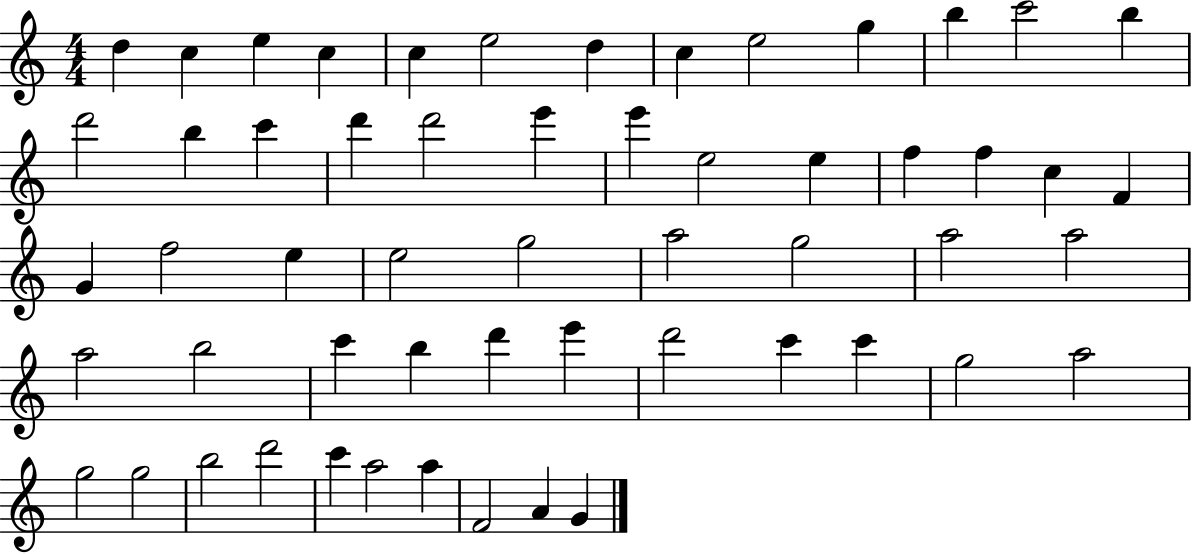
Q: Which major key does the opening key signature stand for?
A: C major